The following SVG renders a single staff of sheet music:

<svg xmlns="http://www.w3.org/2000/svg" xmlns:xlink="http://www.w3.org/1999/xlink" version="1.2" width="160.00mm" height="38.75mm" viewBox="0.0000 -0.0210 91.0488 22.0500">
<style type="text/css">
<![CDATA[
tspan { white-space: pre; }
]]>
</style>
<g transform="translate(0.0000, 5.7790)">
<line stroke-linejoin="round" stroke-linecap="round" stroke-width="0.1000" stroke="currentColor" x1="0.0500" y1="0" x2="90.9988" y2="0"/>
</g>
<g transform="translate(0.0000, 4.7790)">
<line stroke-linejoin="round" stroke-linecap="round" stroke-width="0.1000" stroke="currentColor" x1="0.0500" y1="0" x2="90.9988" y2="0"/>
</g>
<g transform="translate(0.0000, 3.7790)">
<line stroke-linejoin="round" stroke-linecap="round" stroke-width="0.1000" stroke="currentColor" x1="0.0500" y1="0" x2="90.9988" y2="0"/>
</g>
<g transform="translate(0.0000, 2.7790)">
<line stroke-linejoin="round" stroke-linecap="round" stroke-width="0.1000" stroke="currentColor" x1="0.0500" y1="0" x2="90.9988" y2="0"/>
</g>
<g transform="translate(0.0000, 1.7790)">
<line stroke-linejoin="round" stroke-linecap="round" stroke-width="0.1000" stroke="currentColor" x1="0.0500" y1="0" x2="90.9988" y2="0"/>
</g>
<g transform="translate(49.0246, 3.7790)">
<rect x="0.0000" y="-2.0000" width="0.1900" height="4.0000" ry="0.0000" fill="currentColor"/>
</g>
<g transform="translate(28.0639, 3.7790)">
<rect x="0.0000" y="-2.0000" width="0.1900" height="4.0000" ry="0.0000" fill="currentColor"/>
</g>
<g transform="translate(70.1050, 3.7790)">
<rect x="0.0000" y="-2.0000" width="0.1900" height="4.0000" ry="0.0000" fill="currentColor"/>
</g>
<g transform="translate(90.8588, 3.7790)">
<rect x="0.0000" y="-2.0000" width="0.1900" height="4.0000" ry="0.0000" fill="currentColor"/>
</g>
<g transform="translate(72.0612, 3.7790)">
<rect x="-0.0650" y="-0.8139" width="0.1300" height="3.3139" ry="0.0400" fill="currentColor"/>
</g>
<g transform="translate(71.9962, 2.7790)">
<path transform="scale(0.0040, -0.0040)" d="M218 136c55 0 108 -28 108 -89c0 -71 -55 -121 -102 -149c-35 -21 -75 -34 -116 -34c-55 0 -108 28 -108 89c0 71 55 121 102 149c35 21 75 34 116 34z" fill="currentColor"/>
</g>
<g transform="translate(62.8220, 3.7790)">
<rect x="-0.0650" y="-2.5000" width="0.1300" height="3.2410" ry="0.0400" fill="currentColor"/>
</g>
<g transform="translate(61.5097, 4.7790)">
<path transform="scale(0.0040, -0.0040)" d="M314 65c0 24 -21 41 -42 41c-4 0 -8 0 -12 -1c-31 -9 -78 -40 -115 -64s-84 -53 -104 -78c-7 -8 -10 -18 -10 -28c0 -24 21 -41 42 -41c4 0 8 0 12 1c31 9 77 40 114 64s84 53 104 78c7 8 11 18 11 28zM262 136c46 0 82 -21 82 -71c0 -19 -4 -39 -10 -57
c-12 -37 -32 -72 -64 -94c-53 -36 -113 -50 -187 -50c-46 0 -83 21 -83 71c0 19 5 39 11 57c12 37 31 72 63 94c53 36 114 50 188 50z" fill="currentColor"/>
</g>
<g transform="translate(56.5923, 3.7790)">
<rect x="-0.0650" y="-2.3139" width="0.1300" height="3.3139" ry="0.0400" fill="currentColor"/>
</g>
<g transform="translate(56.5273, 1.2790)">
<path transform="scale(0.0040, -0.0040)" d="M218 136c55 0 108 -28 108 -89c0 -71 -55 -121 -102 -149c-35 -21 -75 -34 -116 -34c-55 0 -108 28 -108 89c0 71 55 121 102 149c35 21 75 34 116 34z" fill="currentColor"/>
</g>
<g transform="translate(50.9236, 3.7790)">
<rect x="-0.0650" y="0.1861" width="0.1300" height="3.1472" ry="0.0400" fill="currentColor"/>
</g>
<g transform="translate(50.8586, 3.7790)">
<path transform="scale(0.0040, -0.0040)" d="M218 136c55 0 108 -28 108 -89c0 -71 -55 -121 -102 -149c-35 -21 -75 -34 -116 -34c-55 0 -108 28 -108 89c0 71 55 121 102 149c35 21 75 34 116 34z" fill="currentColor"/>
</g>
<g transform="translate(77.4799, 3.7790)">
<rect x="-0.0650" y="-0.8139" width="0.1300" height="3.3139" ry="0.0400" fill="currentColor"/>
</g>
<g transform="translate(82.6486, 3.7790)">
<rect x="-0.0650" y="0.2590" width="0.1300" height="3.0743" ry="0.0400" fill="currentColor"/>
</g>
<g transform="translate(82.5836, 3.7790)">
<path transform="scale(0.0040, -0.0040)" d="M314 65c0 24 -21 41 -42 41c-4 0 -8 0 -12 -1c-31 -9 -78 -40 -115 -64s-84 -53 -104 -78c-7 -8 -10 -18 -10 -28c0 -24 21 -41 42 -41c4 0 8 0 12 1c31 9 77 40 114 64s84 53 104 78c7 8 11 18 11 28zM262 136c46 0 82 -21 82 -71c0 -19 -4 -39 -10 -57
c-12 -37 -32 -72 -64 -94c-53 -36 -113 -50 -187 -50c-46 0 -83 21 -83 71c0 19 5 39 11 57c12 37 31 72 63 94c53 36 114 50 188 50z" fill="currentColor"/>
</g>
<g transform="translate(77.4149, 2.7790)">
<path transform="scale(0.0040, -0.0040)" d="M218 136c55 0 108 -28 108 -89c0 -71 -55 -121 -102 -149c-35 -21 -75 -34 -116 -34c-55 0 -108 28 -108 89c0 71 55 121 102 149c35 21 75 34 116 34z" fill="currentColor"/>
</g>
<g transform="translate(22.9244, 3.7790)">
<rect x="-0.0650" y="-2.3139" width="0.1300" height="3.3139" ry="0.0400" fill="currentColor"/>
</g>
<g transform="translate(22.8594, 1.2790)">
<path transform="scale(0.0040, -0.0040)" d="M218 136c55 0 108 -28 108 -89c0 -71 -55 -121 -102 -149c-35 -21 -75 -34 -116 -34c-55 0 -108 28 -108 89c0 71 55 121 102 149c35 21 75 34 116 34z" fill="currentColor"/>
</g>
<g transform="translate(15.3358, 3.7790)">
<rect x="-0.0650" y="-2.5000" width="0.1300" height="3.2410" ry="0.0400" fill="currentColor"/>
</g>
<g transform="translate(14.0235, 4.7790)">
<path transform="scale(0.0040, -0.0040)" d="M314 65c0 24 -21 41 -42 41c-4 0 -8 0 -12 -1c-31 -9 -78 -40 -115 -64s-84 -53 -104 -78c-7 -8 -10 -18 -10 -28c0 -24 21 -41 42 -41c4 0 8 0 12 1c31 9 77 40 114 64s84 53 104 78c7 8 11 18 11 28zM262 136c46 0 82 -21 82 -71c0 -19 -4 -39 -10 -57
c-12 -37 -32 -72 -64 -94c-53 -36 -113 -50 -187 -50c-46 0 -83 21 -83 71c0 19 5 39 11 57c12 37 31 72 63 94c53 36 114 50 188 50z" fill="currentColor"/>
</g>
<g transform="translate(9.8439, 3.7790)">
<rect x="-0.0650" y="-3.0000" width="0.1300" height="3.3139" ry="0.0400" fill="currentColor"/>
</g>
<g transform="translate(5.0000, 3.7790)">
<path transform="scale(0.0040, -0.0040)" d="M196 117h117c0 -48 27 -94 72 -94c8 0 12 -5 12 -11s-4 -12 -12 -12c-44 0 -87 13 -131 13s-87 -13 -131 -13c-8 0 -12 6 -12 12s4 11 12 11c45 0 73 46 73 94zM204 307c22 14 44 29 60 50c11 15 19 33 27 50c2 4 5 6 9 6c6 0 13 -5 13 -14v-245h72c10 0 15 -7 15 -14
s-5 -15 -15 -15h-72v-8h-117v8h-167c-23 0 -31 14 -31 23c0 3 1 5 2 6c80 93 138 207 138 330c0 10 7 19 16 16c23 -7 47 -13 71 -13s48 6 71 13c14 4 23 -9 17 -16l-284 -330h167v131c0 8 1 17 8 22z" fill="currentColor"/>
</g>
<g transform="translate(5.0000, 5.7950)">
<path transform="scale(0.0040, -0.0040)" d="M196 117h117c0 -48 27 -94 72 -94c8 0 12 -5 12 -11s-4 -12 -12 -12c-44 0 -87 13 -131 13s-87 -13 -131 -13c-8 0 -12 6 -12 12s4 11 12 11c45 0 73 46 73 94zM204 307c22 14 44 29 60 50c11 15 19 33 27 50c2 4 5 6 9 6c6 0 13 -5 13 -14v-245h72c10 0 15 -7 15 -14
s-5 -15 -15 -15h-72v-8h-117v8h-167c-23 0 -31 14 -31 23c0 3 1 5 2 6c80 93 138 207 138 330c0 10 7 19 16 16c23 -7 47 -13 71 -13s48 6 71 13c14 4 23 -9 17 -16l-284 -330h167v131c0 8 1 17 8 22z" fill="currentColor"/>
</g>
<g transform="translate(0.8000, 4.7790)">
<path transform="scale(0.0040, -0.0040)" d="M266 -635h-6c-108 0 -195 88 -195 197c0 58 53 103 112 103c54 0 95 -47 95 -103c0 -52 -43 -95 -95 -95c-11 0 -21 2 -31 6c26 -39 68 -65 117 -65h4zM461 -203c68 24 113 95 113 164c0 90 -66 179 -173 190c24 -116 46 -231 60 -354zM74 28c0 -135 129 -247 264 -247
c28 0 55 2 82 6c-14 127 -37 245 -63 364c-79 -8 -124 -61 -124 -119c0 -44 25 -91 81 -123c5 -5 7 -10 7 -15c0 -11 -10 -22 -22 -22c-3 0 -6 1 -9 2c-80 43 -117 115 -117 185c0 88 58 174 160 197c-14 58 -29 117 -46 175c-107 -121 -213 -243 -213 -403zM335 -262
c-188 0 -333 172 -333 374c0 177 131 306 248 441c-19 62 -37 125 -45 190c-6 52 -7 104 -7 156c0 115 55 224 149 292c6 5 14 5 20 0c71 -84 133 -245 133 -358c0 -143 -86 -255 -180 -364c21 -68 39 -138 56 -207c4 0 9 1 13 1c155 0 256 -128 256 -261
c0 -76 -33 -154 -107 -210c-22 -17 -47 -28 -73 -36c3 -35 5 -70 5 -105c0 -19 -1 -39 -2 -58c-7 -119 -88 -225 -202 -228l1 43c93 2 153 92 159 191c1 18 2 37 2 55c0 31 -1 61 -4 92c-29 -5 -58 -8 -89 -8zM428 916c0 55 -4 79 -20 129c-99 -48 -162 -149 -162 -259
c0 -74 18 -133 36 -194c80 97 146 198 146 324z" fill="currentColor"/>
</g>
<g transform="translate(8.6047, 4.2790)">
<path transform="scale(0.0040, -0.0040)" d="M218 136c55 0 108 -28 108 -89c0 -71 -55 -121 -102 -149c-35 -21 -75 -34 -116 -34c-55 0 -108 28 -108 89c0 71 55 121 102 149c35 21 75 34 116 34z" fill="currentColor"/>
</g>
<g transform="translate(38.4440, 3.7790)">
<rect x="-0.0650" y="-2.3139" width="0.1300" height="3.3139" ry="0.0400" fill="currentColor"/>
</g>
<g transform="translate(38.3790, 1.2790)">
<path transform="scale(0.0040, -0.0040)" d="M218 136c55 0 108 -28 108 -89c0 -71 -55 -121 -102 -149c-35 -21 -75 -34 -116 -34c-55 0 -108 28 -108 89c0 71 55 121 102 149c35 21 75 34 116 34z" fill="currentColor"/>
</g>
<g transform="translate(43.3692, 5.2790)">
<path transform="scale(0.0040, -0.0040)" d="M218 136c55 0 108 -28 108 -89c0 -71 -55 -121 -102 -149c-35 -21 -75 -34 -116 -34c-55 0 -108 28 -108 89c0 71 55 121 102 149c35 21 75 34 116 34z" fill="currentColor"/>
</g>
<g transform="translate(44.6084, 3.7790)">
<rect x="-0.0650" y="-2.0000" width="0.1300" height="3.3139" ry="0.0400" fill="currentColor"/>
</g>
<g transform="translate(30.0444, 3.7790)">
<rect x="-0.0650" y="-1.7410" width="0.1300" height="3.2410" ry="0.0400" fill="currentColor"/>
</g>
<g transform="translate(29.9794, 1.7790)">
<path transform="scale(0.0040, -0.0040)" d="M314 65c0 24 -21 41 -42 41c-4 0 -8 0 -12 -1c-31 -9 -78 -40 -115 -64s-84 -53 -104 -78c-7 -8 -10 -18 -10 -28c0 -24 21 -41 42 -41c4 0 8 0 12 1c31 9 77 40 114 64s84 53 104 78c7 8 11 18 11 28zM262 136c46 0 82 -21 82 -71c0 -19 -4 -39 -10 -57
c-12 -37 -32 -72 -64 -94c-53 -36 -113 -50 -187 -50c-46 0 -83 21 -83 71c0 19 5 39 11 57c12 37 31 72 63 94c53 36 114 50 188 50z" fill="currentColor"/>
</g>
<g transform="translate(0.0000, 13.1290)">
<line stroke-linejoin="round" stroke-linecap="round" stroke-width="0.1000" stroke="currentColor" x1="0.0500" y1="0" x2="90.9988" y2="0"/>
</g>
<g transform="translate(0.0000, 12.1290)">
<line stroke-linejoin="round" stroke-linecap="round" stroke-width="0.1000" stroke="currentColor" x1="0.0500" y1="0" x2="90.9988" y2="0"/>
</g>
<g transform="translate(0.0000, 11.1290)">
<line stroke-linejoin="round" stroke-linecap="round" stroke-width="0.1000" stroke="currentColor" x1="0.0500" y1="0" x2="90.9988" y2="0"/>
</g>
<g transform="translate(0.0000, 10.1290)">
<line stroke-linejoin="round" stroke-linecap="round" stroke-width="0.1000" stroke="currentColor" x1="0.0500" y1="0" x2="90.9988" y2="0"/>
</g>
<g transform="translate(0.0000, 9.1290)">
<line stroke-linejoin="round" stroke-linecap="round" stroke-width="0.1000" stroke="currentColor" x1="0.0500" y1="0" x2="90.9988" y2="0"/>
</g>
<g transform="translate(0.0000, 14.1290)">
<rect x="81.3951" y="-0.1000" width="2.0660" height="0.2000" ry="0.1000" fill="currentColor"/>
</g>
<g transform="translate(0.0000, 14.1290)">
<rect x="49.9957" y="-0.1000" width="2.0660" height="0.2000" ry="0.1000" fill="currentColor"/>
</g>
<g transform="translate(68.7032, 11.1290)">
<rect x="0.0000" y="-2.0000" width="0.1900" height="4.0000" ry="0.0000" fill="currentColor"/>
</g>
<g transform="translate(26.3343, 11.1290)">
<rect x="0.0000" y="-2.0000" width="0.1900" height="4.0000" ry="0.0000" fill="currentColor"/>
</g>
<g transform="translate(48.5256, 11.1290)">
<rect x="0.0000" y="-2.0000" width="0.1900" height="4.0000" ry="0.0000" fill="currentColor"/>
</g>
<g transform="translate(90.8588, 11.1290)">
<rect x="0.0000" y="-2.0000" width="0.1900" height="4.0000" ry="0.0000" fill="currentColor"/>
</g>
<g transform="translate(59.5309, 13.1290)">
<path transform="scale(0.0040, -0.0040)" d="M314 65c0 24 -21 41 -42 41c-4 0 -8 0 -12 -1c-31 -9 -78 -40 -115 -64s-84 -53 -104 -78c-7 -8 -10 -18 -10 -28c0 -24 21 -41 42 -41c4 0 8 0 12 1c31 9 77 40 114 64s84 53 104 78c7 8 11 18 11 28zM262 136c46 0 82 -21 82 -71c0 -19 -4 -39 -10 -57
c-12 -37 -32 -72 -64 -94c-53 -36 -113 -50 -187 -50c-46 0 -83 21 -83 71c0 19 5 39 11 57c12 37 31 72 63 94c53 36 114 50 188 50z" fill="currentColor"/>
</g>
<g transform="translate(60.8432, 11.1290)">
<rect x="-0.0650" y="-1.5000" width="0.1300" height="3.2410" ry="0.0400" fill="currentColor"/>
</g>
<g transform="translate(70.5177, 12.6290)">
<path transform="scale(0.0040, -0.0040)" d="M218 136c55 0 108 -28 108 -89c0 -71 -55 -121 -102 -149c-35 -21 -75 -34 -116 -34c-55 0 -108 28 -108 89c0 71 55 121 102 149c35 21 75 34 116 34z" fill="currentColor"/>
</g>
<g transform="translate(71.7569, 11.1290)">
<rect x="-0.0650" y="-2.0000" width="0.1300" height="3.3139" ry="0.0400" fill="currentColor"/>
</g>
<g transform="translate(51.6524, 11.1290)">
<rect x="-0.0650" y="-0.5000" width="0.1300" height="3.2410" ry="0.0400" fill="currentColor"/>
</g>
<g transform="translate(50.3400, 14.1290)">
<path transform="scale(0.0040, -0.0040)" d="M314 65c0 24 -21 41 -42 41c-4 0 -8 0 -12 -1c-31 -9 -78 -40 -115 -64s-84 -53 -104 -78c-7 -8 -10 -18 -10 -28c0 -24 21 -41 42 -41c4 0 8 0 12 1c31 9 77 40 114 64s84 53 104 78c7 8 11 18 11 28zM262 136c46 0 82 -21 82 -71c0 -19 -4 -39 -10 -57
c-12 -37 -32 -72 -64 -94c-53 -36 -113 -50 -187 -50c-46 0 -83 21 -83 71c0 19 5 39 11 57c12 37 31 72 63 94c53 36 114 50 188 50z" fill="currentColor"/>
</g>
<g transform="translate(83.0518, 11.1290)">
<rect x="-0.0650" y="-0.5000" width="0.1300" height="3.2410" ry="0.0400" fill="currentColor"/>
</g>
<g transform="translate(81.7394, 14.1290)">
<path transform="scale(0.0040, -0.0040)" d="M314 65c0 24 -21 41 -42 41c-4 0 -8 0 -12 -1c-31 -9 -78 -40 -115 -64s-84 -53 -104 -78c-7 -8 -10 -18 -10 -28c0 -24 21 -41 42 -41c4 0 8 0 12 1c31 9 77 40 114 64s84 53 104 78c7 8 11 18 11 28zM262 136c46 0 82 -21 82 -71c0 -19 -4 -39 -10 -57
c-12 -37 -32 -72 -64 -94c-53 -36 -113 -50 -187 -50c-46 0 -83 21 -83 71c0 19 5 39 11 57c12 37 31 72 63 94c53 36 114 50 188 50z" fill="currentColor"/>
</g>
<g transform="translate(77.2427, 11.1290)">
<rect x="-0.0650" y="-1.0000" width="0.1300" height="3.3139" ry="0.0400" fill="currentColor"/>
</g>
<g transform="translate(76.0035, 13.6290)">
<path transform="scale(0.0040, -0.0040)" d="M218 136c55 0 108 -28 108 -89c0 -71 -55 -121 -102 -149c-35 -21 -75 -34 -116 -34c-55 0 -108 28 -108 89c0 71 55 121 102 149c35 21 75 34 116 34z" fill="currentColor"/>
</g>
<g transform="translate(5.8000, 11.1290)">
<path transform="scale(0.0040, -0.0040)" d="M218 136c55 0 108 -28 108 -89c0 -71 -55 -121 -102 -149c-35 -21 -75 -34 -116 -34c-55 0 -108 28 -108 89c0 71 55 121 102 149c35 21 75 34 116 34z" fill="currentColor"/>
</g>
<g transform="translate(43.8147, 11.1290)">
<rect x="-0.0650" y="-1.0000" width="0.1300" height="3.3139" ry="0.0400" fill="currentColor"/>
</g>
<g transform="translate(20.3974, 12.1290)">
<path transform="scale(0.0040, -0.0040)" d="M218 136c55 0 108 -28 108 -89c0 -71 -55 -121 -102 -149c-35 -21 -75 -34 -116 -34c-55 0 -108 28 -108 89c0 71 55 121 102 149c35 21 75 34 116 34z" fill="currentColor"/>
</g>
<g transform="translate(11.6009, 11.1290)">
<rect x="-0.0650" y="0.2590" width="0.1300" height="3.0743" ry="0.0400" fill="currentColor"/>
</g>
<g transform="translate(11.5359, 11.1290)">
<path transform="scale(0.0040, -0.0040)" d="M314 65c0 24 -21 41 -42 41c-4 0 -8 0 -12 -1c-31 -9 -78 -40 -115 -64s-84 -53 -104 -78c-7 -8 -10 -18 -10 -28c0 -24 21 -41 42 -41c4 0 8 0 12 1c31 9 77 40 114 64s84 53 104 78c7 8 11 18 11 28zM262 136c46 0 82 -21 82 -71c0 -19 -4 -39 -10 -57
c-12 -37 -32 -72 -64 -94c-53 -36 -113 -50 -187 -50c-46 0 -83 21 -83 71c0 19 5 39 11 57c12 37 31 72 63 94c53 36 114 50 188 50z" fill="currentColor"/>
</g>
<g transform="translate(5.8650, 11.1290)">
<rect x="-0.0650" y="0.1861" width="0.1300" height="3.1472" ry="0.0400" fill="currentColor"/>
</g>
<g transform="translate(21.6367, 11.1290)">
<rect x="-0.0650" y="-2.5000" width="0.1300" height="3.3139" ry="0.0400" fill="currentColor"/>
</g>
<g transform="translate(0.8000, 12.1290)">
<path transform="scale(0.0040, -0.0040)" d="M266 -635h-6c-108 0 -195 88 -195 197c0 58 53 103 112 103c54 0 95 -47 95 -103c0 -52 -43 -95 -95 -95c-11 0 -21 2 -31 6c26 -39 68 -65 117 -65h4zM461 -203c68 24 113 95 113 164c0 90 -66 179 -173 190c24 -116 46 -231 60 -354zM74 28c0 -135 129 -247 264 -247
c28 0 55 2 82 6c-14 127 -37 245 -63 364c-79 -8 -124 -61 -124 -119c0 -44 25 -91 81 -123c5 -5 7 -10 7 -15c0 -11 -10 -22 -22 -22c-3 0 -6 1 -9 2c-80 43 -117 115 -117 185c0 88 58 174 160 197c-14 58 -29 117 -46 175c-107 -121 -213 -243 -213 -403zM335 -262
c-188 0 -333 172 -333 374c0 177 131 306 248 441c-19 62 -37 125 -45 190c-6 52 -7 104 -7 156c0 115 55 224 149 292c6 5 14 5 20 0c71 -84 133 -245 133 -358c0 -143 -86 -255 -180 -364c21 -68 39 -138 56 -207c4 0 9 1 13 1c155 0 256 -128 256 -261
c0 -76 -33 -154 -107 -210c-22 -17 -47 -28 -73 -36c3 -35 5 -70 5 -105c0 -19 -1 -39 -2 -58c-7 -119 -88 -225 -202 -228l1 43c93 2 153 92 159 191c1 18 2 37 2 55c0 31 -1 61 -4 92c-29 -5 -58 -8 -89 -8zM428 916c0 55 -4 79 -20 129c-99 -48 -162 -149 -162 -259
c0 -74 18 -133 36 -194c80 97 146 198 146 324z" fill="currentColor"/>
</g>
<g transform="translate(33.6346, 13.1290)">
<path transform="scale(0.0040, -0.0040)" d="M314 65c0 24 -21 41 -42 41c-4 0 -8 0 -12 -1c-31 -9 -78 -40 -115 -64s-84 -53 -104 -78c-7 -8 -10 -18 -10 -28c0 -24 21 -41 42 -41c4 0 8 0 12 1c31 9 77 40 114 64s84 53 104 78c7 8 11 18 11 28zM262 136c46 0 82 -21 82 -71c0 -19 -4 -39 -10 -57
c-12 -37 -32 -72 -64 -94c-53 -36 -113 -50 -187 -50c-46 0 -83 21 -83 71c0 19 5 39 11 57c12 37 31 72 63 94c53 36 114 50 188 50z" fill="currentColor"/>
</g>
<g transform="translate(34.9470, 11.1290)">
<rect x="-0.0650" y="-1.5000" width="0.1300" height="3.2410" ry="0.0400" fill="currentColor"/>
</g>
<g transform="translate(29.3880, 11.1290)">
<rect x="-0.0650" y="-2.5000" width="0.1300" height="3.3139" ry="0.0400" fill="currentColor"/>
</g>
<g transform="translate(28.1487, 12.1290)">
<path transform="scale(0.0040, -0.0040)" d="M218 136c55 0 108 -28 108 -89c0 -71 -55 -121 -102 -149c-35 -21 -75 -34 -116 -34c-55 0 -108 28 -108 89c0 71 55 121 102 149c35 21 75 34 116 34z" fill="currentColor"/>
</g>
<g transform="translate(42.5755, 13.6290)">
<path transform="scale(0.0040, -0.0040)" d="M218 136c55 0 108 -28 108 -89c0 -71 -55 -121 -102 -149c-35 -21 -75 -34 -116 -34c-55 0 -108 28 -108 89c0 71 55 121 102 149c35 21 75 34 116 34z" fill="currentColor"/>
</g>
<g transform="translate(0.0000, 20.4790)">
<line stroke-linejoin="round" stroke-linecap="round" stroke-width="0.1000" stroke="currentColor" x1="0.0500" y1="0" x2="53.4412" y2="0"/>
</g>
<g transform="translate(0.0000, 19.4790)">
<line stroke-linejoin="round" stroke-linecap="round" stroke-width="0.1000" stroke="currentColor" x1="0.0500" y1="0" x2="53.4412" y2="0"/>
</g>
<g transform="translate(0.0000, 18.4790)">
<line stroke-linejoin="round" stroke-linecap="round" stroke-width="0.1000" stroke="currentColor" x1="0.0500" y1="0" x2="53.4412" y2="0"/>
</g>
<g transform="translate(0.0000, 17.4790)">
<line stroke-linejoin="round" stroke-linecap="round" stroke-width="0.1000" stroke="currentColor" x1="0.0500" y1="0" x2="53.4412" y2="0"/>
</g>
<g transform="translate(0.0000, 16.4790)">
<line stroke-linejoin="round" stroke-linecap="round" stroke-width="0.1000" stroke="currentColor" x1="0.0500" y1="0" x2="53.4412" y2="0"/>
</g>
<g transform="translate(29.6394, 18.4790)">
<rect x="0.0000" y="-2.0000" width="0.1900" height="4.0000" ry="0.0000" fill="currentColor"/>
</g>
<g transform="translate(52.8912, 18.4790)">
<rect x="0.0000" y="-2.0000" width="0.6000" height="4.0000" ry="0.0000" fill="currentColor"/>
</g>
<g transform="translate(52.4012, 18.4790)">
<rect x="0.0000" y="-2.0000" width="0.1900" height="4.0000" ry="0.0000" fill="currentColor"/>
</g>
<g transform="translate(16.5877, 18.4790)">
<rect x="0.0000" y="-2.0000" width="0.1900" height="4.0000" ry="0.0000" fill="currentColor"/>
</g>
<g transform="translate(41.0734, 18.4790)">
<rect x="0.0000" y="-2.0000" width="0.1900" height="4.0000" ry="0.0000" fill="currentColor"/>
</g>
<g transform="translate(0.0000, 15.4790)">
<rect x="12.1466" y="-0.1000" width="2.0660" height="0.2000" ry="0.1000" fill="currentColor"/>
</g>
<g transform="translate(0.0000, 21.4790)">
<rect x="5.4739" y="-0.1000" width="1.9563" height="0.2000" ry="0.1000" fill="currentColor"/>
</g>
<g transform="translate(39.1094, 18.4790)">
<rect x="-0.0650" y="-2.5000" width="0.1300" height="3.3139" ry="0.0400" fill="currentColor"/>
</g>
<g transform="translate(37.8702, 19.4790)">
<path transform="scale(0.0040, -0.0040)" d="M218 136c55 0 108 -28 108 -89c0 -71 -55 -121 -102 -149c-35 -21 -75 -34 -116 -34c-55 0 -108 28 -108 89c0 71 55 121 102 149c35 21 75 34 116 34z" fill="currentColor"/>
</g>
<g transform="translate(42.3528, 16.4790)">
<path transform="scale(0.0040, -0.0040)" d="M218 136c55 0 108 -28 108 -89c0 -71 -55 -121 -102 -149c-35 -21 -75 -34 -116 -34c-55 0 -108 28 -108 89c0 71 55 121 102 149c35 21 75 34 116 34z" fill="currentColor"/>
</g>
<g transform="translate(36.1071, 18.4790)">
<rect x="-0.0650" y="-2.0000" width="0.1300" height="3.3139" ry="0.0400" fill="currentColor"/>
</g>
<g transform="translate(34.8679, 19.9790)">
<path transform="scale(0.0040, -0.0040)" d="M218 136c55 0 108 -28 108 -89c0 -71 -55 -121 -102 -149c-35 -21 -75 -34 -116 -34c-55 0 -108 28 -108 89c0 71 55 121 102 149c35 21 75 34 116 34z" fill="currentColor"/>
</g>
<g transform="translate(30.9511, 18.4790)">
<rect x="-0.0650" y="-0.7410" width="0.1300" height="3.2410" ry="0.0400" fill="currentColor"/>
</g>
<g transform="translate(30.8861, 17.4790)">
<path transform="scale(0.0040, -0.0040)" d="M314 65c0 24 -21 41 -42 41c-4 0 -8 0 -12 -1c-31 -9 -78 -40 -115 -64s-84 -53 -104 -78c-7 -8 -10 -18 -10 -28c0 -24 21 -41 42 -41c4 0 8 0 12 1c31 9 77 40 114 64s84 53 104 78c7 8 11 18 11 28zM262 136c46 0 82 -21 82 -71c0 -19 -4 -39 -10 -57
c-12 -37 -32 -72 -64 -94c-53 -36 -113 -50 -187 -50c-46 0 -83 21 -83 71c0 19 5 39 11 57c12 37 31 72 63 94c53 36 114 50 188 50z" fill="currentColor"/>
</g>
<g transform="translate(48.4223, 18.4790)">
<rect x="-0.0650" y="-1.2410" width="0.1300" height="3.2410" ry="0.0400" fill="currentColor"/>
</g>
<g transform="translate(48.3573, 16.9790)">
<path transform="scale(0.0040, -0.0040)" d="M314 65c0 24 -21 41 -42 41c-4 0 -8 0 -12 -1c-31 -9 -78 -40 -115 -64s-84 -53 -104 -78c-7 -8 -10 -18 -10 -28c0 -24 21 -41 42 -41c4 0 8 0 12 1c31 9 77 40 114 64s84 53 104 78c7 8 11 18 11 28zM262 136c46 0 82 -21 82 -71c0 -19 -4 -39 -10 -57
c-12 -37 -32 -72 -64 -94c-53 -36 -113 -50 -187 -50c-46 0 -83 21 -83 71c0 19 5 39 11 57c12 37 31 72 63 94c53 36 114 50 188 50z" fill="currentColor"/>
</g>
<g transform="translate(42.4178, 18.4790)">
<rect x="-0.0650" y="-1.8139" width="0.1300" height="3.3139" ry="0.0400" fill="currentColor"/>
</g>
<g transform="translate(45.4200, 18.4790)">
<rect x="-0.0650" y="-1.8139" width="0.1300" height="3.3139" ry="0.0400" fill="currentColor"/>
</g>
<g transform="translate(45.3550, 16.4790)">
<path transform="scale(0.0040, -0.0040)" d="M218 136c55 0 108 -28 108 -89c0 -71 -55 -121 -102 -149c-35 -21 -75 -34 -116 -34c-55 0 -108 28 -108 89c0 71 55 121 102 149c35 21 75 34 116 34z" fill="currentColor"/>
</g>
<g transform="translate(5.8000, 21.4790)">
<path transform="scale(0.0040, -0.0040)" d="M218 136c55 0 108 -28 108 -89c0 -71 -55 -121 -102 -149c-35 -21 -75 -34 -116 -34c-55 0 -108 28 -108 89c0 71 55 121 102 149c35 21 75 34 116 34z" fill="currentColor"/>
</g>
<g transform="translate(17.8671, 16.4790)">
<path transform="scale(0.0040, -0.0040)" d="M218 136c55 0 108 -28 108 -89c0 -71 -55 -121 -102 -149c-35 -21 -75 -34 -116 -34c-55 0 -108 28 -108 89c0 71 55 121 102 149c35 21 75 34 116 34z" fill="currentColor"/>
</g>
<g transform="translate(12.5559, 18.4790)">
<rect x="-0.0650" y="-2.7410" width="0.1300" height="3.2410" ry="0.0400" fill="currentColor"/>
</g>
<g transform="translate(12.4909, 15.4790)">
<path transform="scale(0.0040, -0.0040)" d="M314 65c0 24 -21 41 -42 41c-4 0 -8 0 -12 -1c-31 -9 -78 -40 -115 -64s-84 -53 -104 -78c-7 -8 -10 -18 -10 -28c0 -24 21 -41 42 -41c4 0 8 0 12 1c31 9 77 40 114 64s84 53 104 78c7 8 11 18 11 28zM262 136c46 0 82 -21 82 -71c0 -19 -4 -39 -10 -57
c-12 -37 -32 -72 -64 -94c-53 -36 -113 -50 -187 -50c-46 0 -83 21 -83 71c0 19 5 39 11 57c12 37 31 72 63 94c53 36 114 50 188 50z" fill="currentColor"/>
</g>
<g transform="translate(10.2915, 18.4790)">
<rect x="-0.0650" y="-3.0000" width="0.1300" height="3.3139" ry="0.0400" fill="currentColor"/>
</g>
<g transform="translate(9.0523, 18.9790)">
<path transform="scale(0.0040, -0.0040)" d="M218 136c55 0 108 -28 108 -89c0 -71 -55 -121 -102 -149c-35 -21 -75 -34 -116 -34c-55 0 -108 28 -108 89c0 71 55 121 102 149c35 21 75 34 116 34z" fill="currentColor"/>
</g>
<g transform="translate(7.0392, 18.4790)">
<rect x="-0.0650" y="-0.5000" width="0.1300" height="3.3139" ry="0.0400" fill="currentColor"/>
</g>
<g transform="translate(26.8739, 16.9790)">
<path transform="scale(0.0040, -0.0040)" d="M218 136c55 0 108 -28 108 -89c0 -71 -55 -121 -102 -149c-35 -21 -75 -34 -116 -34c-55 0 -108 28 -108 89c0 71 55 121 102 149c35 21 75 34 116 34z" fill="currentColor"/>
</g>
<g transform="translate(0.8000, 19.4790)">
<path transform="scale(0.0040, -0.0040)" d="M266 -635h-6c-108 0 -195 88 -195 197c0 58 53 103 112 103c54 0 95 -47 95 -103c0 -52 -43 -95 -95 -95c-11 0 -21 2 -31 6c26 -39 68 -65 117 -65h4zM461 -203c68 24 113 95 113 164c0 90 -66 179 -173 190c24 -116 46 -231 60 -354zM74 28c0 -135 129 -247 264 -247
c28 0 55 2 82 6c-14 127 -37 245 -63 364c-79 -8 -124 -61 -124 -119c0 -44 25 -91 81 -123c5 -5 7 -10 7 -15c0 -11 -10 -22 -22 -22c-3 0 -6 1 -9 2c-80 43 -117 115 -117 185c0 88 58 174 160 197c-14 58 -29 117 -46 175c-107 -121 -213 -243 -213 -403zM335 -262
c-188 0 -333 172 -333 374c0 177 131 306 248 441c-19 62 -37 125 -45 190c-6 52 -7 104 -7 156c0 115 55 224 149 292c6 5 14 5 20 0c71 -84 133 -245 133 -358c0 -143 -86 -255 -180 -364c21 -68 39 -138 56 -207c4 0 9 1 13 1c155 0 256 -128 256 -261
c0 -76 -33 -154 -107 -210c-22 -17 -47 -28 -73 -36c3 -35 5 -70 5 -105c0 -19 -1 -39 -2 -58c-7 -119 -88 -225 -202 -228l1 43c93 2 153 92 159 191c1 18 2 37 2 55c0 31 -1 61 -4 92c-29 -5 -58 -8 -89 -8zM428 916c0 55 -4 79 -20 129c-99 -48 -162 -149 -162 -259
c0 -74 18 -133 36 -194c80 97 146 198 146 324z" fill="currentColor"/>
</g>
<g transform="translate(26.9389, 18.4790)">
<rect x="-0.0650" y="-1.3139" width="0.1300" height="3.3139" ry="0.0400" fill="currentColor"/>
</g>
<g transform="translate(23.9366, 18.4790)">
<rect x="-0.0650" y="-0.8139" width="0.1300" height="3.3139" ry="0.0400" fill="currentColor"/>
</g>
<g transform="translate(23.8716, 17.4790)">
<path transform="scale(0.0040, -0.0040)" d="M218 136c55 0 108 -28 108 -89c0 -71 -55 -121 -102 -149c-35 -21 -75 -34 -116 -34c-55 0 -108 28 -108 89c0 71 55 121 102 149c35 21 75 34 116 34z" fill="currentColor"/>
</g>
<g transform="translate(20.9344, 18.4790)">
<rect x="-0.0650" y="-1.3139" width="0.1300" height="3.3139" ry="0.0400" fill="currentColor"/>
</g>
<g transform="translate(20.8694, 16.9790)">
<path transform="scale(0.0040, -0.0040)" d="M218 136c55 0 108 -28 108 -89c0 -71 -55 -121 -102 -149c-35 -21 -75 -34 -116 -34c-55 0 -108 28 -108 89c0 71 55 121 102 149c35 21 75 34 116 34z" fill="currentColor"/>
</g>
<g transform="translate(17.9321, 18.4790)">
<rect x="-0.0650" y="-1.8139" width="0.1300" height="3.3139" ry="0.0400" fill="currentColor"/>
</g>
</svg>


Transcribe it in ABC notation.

X:1
T:
M:4/4
L:1/8
K:C
A2 G4 g2 | f4 g2 F2 | B2 g2 G4 | d2 d2 B4 |
B2 B4 G2 | G2 E4 D2 | C4 E4 | F2 D2 C4 |
C2 A2 a4 | f2 e2 d2 e2 | d4 F2 G2 | f2 f2 e4 |]